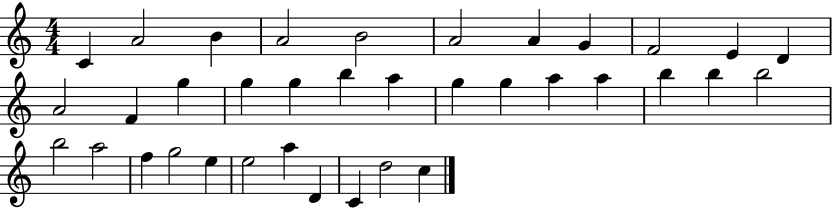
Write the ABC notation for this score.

X:1
T:
M:4/4
L:1/8
K:C
C2 A4 B2 | A4 B4 | A4 A2 G2 | F4 E2 D2 |
A4 F2 g2 | g2 g2 b2 a2 | g2 g2 a2 a2 | b2 b2 b4 |
b4 a4 | f2 g4 e2 | e4 a2 D2 | C2 d4 c2 |]